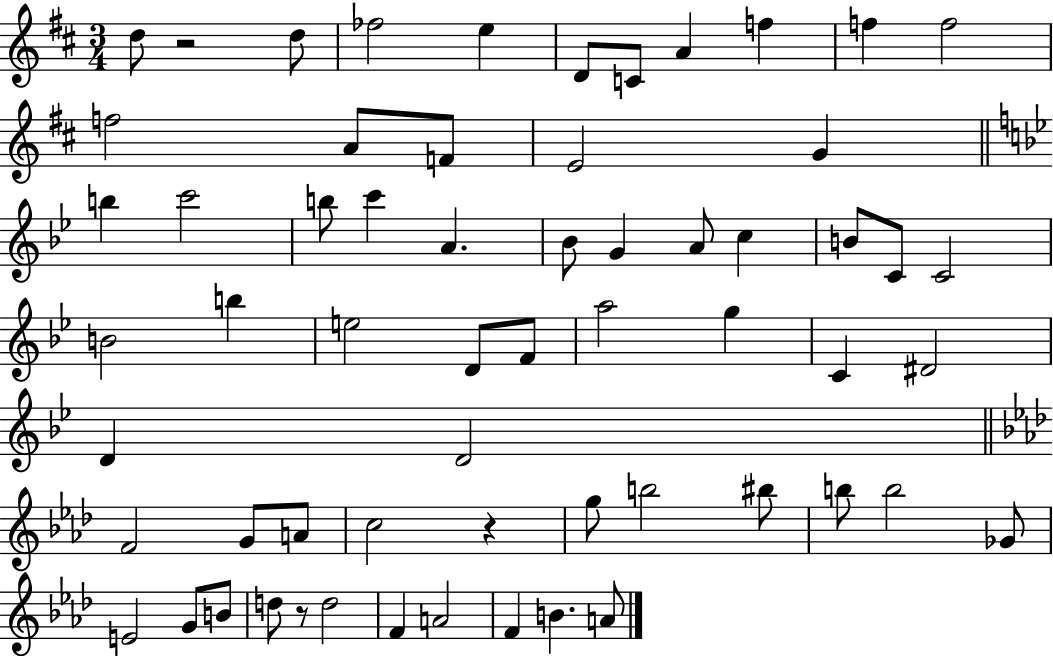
D5/e R/h D5/e Fb5/h E5/q D4/e C4/e A4/q F5/q F5/q F5/h F5/h A4/e F4/e E4/h G4/q B5/q C6/h B5/e C6/q A4/q. Bb4/e G4/q A4/e C5/q B4/e C4/e C4/h B4/h B5/q E5/h D4/e F4/e A5/h G5/q C4/q D#4/h D4/q D4/h F4/h G4/e A4/e C5/h R/q G5/e B5/h B#5/e B5/e B5/h Gb4/e E4/h G4/e B4/e D5/e R/e D5/h F4/q A4/h F4/q B4/q. A4/e